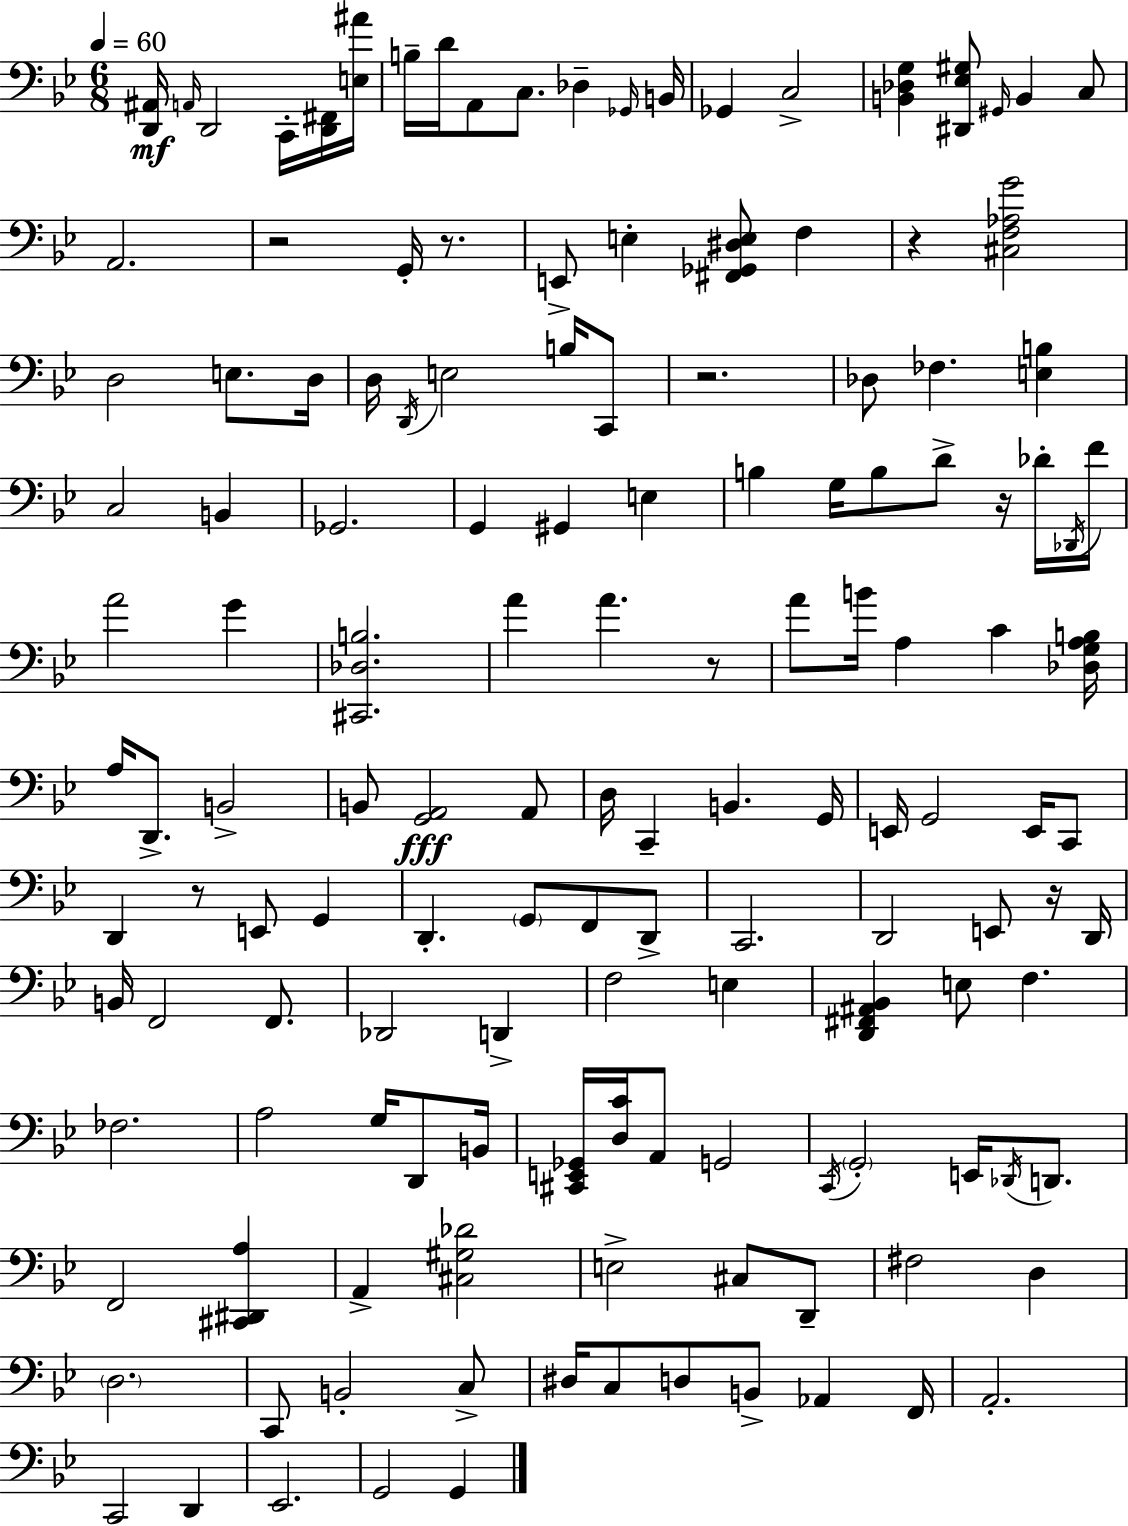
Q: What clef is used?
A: bass